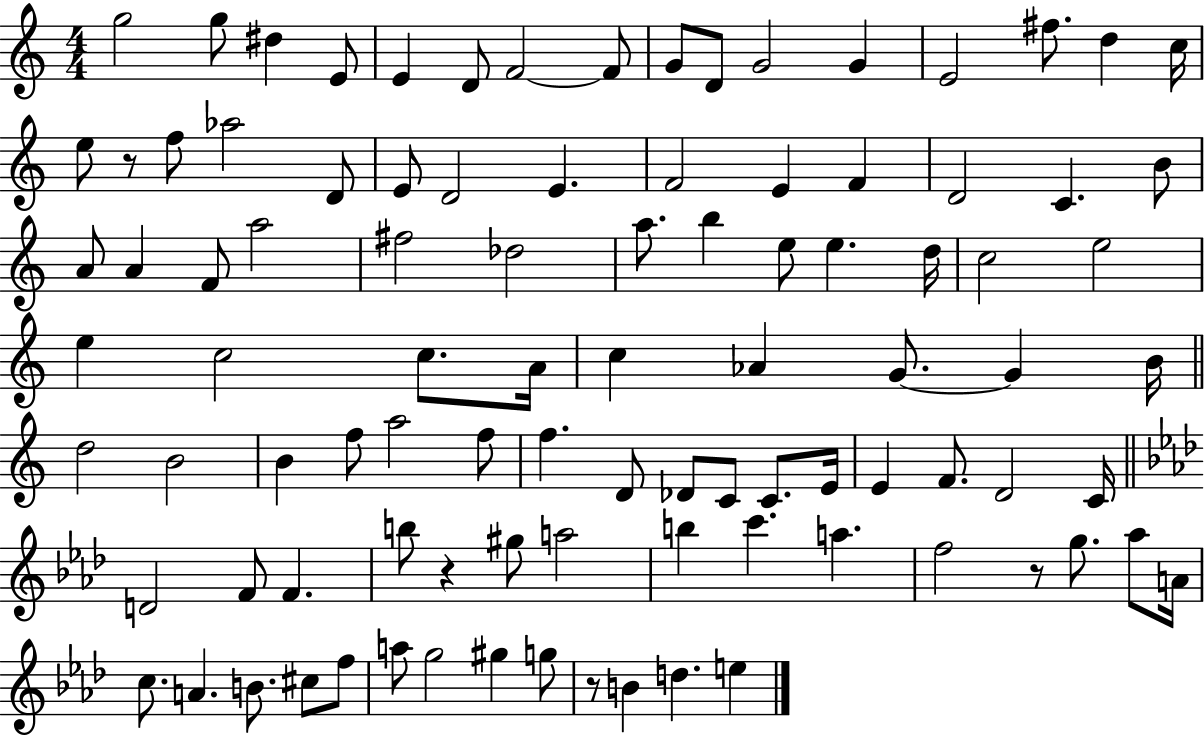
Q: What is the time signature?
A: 4/4